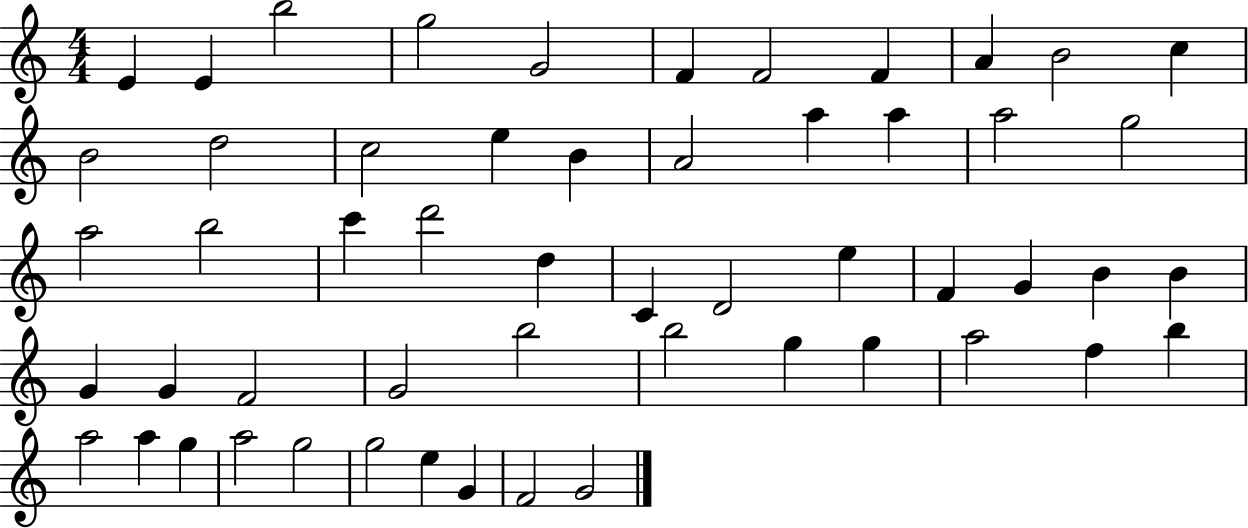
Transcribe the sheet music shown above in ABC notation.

X:1
T:
M:4/4
L:1/8
K:C
E2 E2 b4 | g4 G4 | F2 F4 F2 | A2 B4 c2 |
B4 d4 | c4 e2 B2 | A4 a2 a2 | a4 g4 |
a4 b4 | c'2 d'4 d2 | C2 D4 e2 | F2 G2 B2 B2 |
G2 G2 F4 | G4 b4 | b4 g2 g2 | a4 f2 b2 |
a4 a2 g2 | a4 g4 | g4 e2 G2 | F4 G4 |]